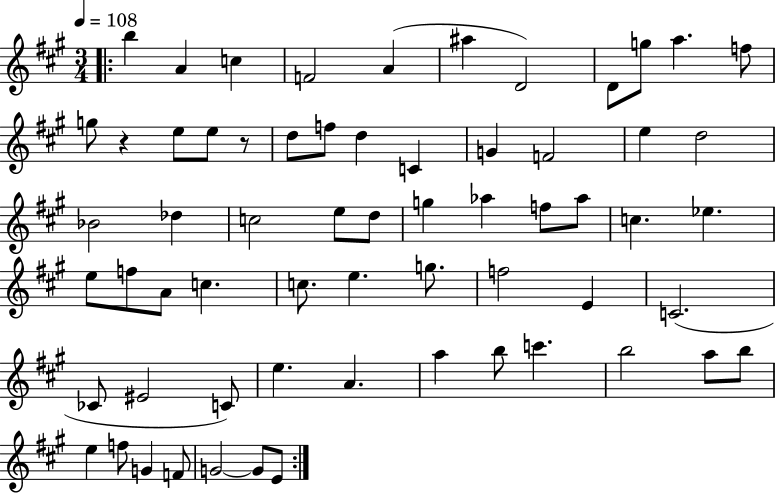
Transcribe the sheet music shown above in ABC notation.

X:1
T:
M:3/4
L:1/8
Q:1/4=108
K:A
|: b2 A2 =c2 | =F4 (A2 | ^a2 D4) | D =g a3 =f |
=g z2 e e z | d =f d2 =C2 | =G2 =F4 | e2 d4 |
_B4 _d2 | =c4 e d | =g2 _a2 =f _a | =c3 _e3 |
e =f A =c3 | =c3/2 e3 =g3/2 | =f4 E2 | (=C6 |
_C ^E4 =C) | e3 A3 | a2 b =c'3 | b4 a b |
e2 =f =G2 =F | =G4- =G E :|